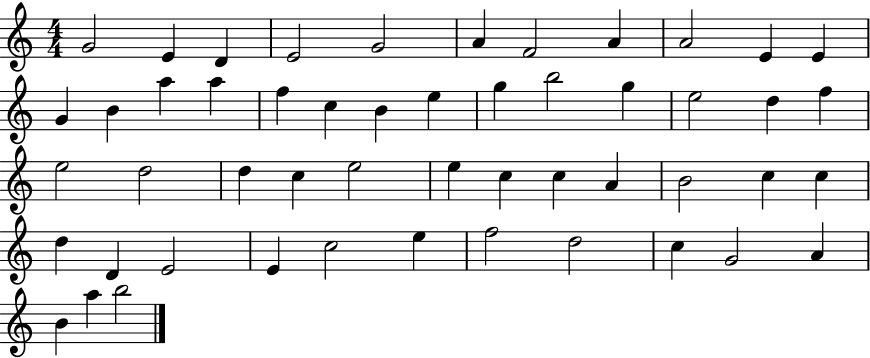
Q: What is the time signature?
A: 4/4